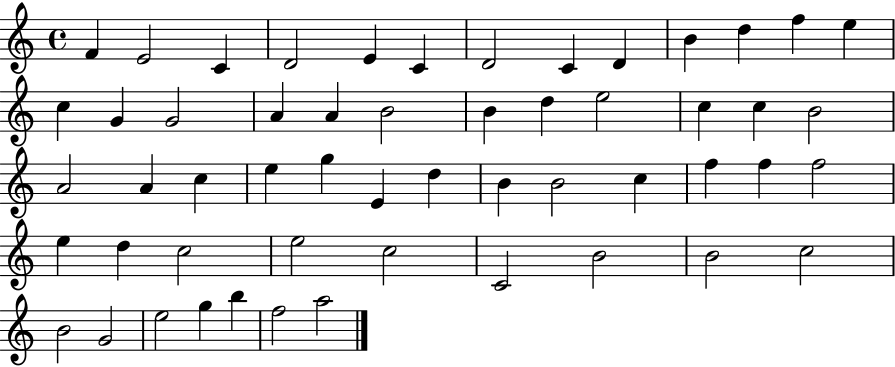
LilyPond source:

{
  \clef treble
  \time 4/4
  \defaultTimeSignature
  \key c \major
  f'4 e'2 c'4 | d'2 e'4 c'4 | d'2 c'4 d'4 | b'4 d''4 f''4 e''4 | \break c''4 g'4 g'2 | a'4 a'4 b'2 | b'4 d''4 e''2 | c''4 c''4 b'2 | \break a'2 a'4 c''4 | e''4 g''4 e'4 d''4 | b'4 b'2 c''4 | f''4 f''4 f''2 | \break e''4 d''4 c''2 | e''2 c''2 | c'2 b'2 | b'2 c''2 | \break b'2 g'2 | e''2 g''4 b''4 | f''2 a''2 | \bar "|."
}